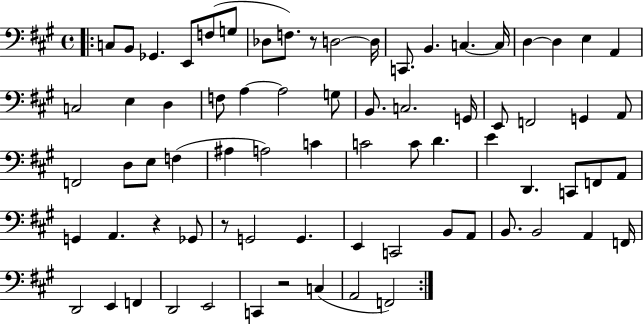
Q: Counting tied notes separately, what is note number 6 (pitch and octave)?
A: G3